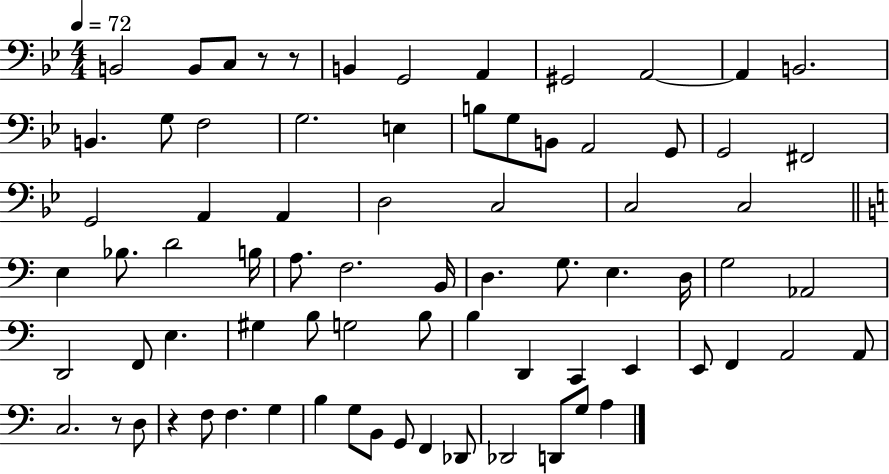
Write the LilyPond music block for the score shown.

{
  \clef bass
  \numericTimeSignature
  \time 4/4
  \key bes \major
  \tempo 4 = 72
  b,2 b,8 c8 r8 r8 | b,4 g,2 a,4 | gis,2 a,2~ | a,4 b,2. | \break b,4. g8 f2 | g2. e4 | b8 g8 b,8 a,2 g,8 | g,2 fis,2 | \break g,2 a,4 a,4 | d2 c2 | c2 c2 | \bar "||" \break \key a \minor e4 bes8. d'2 b16 | a8. f2. b,16 | d4. g8. e4. d16 | g2 aes,2 | \break d,2 f,8 e4. | gis4 b8 g2 b8 | b4 d,4 c,4 e,4 | e,8 f,4 a,2 a,8 | \break c2. r8 d8 | r4 f8 f4. g4 | b4 g8 b,8 g,8 f,4 des,8 | des,2 d,8 g8 a4 | \break \bar "|."
}